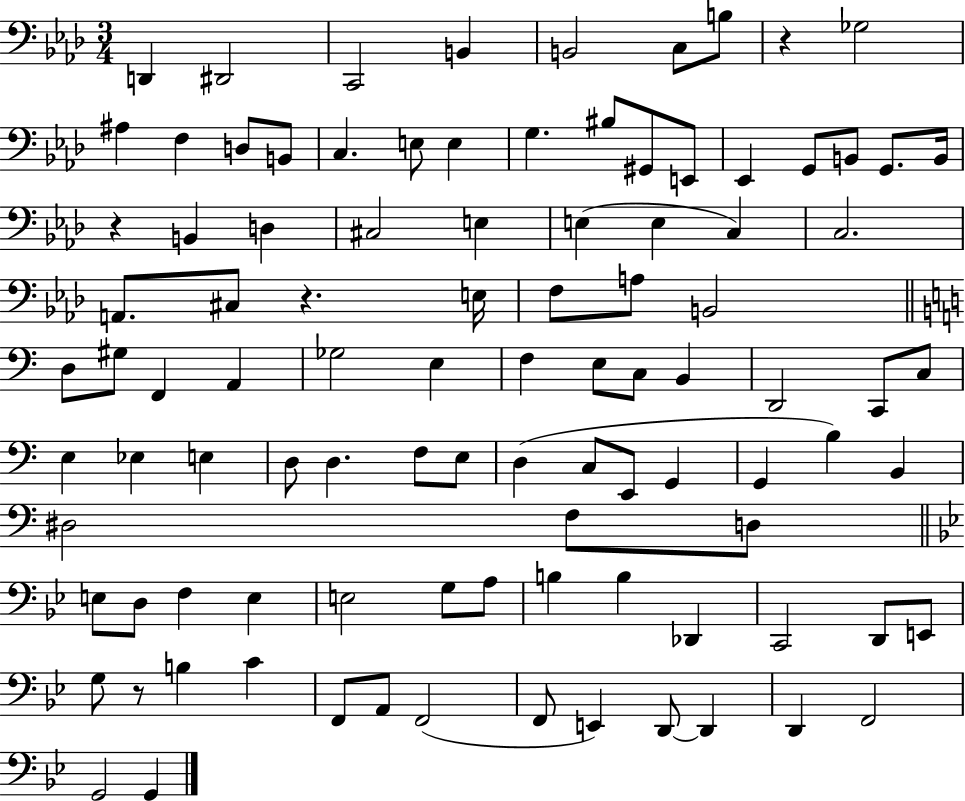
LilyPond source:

{
  \clef bass
  \numericTimeSignature
  \time 3/4
  \key aes \major
  d,4 dis,2 | c,2 b,4 | b,2 c8 b8 | r4 ges2 | \break ais4 f4 d8 b,8 | c4. e8 e4 | g4. bis8 gis,8 e,8 | ees,4 g,8 b,8 g,8. b,16 | \break r4 b,4 d4 | cis2 e4 | e4( e4 c4) | c2. | \break a,8. cis8 r4. e16 | f8 a8 b,2 | \bar "||" \break \key c \major d8 gis8 f,4 a,4 | ges2 e4 | f4 e8 c8 b,4 | d,2 c,8 c8 | \break e4 ees4 e4 | d8 d4. f8 e8 | d4( c8 e,8 g,4 | g,4 b4) b,4 | \break dis2 f8 d8 | \bar "||" \break \key bes \major e8 d8 f4 e4 | e2 g8 a8 | b4 b4 des,4 | c,2 d,8 e,8 | \break g8 r8 b4 c'4 | f,8 a,8 f,2( | f,8 e,4) d,8~ d,4 | d,4 f,2 | \break g,2 g,4 | \bar "|."
}